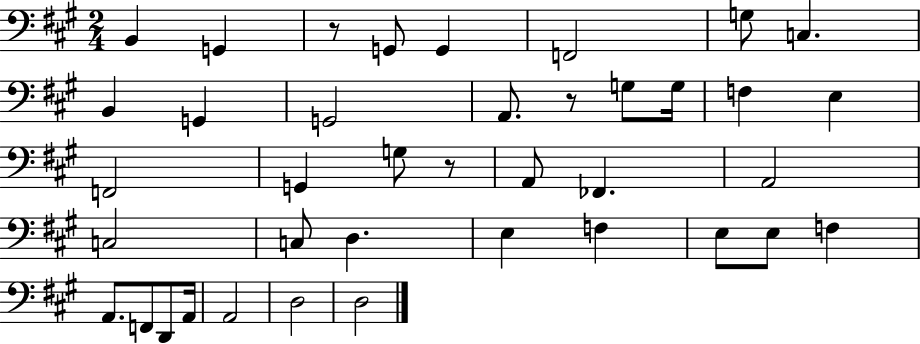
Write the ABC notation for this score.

X:1
T:
M:2/4
L:1/8
K:A clef=bass
B,,2 =G,,2 | z =G,, =G,,2 | =F,,4 | =G, =C,3 |
B,,2 =G,,2 | =G,,4 | A,,3/2 z =G, =G,/2 | =F,2 E,2 |
=F,,4 | =G,,2 =G, z | A,, _F,,3 | A,,4 |
=C,4 | =C, D,3 | E,2 =F,2 | E, E, =F,2 |
A,,3/2 =F,, D,, A,,/2 | A,,4 | D,4 | D,4 |]